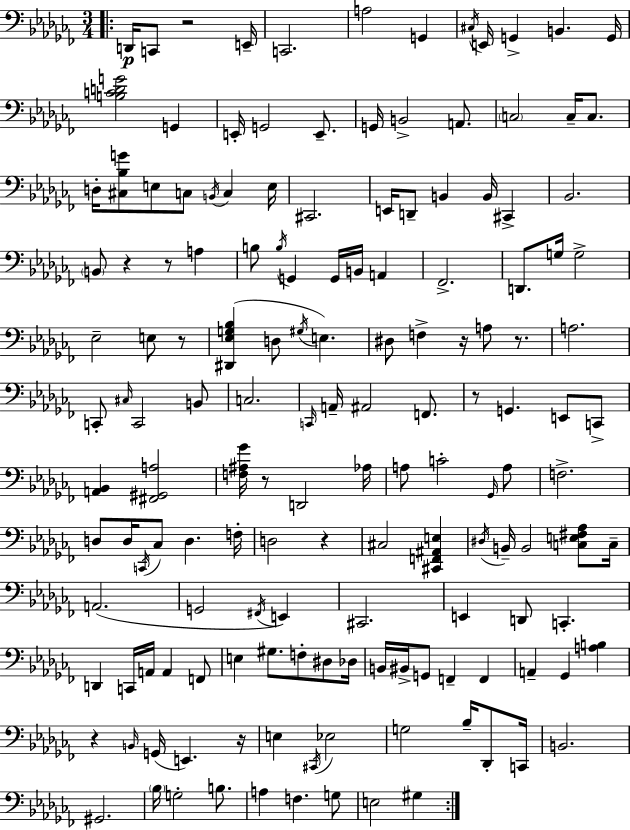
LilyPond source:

{
  \clef bass
  \numericTimeSignature
  \time 3/4
  \key aes \minor
  \repeat volta 2 { \bar ".|:" d,16\p c,8 r2 e,16-- | c,2. | a2 g,4 | \acciaccatura { cis16 } e,16 g,4-> b,4. g,16 | \break <b c' d' g'>2 g,4 | e,16-. g,2 e,8.-- | g,16 b,2-> a,8. | \parenthesize c2 c16-- c8. | \break d16-. <cis bes g'>8 e8 c8 \acciaccatura { b,16 } c4 e16 | cis,2. | e,16 d,8-- b,4 b,16 cis,4-> | bes,2. | \break \parenthesize b,8 r4 r8 a4 | b8 \acciaccatura { b16 } g,4 g,16 b,16 a,4 | fes,2.-> | d,8. g16 g2-> | \break ees2-- e8 r8 | <dis, ees g bes>4( d8 \acciaccatura { gis16 } e4.) | dis8 f4-> r16 a8 r8. | a2. | \break c,8-. \grace { cis16 } c,2 b,8 | c2. | \grace { c,16 } a,16-- ais,2 f,8. | r8 g,4. e,8 c,8-> | \break <a, bes,>4 <fis, gis, a>2 | <f ais ges'>16 r8 d,2 aes16 | a8 c'2-. \grace { ges,16 } a8 | f2.-> | \break d8 d16 \acciaccatura { c,16 } ces8 d4. f16-. | d2 r4 | cis2 <cis, f, ais, e>4 | \acciaccatura { dis16 } b,16-- b,2 <c e fis aes>8 c16-- | \break a,2.( | g,2 \acciaccatura { fis,16 } e,4) | cis,2. | e,4 d,8 c,4.-. | \break d,4 c,16 a,16 a,4 f,8 | e4 gis8. f8-. dis8 des16 | b,16 bis,16-> g,8 f,4-- f,4 | a,4-- ges,4 <a b>4 | \break r4 \grace { b,16 }( g,16 e,4.) r16 | e4 \acciaccatura { cis,16 } ees2 | g2 bes16-- des,8-. c,16 | b,2. | \break gis,2. | \parenthesize bes16 g2-. b8. | a4 f4. g8 | e2 gis4 | \break }
}